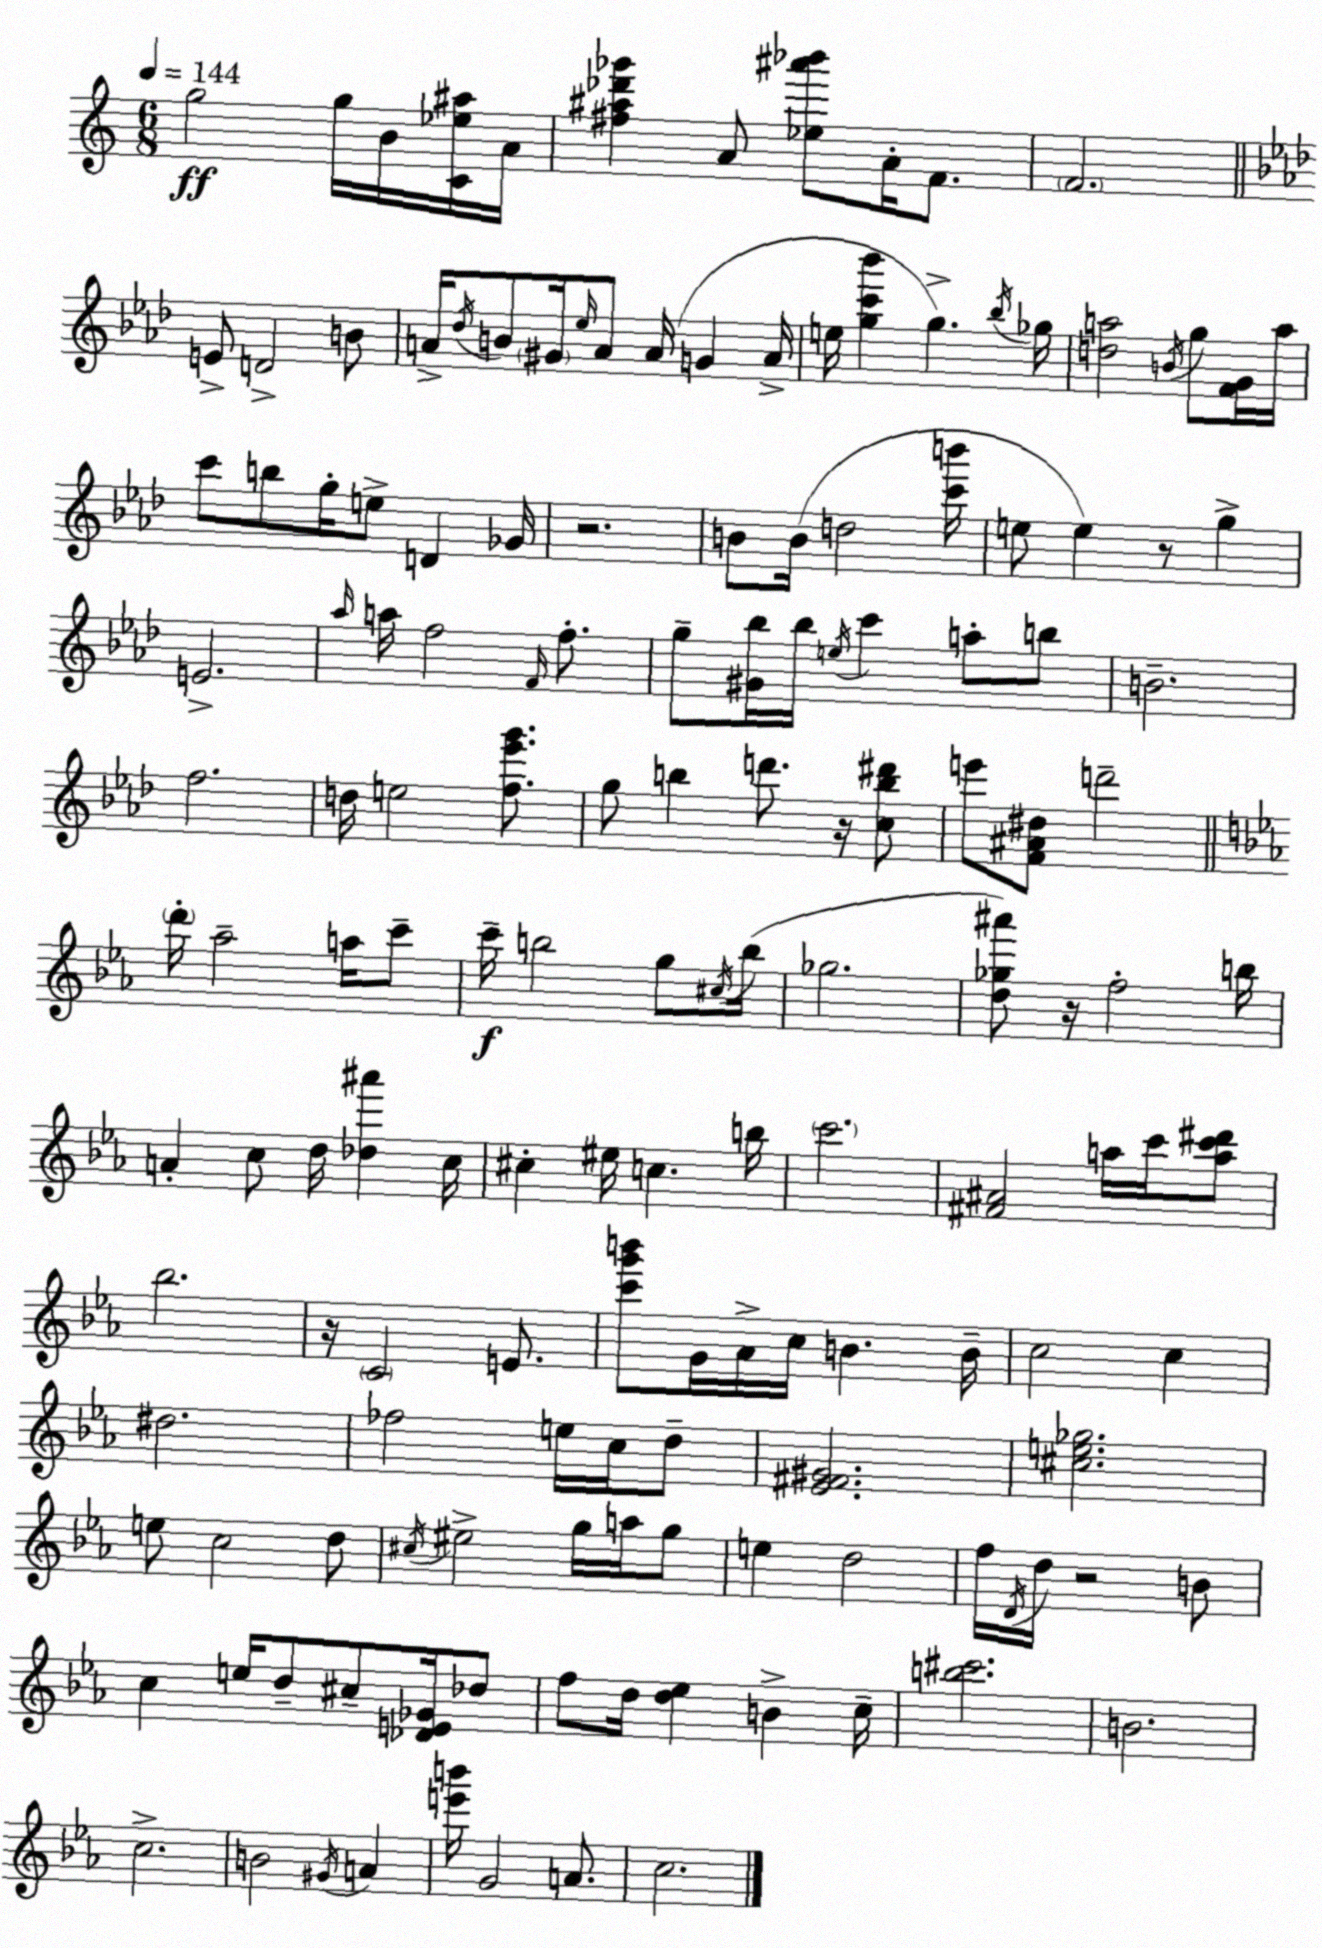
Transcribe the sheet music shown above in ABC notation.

X:1
T:
M:6/8
L:1/8
Q:1/4=144
K:C
!ff!g4 g/2 B/2 [C_e^a]/2 =A/2 | [^f^a_d'_g']2 =A [_e^a'_b'] .=A/2 =F3/2 | F6 ||
K:Ab
!accent!=E !accent!=D4 =B | !accent!=A/2 {/d/2} =B ^G/2 {e/2} =A (=A/2 =G2 !accent!=A/2 | =e/2 [gc'b']2 !accent!g3) {/b/2} _g/2 | [=d=a]4 {/=B/2} g [FG]/2 =a/2 |
c' =b .g/2 !accent!=e =D2 _G/2 | z6 | =B (=B/2 =d4 [c'=b']/2 | =e =e2) z !accent!g2 |
!accent!=E6 | {a/2} =a/2 f4 {F/2} .f3/2 | !tenuto!g [^Gb]/2 b/2 {/=e/2} c'2 .=a =b | !tenuto!=B6 |
f6 | =d/2 =e4 [f_e'g']3/2 | g =b2 =d'3/2 z/2 [c=b^d'] | =e' [F^A^d] !tenuto!=d'4 ||
K:Eb
.d'/2 !tenuto!a4 =a/2 !tenuto!c' | !f!!tenuto!c'/2 =b4 g {/^c/2} (=b/2 | _g6 | [d_g^a']) z/2 .f4 =b/2 |
.=A2 c d/2 [_d^a']2 c/2 | .^c2 ^e/2 =c3 =b/2 | c'6 | [^F^A]4 =a/2 c'/2 [=ac'^d'] |
b6 | z/2 C4 =E3/2 | [c'g'=b'] G/2 !accent!A/2 c/2 =B3 !tenuto!=B/2 | c4 c2 |
^d6 | _f4 =e/2 c/2 !tenuto!d | [E^F^G]6 | [^c=e_g]6 |
=e c4 d | {/^c/2} !accent!^e4 g/2 =a/2 g | =e2 d4 | f/2 {/D/2} d/2 z4 =B |
c2 =e/2 !tenuto!d !tenuto!^c [_D=E_G]/2 _d | f d/2 [de]2 !accent!=B2 !tenuto!c/2 | [=b^c']6 | =B6 |
!accent!c6 | =B4 {/^G/2} =A2 | [=e'=b']/2 G4 =A3/2 | c6 |]